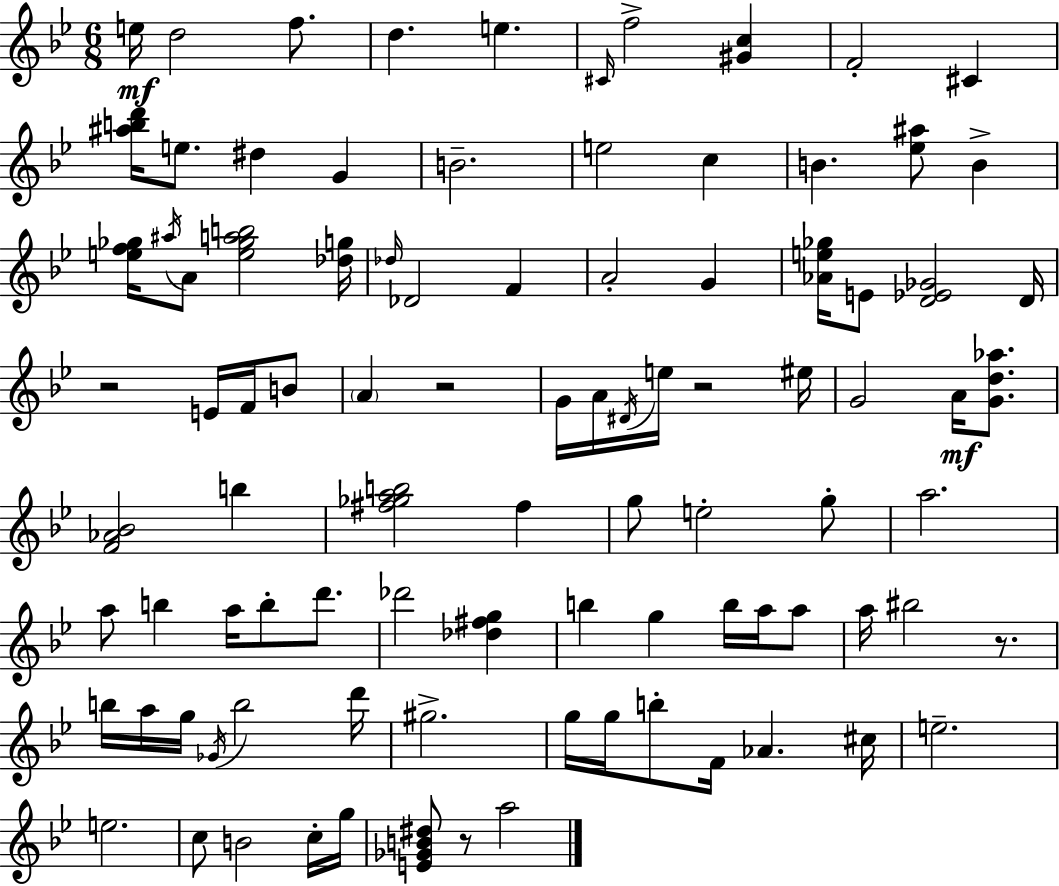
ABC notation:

X:1
T:
M:6/8
L:1/8
K:Bb
!mf!=e/2 d4 f3/2 | d3 =e3 | {^C/2} !accent!f4 [^G=c]2 | .F4 ^C2 |
[^a=bd']/2 =e3/2 ^d2 G2 | !tenuto!=B6 | =e4 c2 | =B3 [e^a] !accent!=B2 |
[=ef_g]/2 {/^a/2} =A [=e_g=a=b]4 [_d=g]/2 | {_d/2} _D4 F2 | .A4 G2 | [_A=e_g]/2 =E [D_E_G]4 D/2 |
z4 =E/2 F/2 =B | A2 z4 | G/2 A/2 {/^D/2} =e/2 z4 ^e/2 | G4 !mf!A/2 [Gd_a]3/2 |
[F_AB]4 =b2 | [^f_ga=b]4 ^f2 | g .=e4 .g | a6 |
a =b2 a/2 .=b d'3/2 | _d'4 [_d^fg]2 | =b2 g2 =b/2 a/2 a | a/2 ^b4 z3/2 |
=b/2 a/2 g/2 {/_G/2} =b4 d'/2 | !accent!^g6 | g/2 g/2 .=b F/2 _A3 ^c/2 | !tenuto!=e6 |
=e6 | c =B4 .c/2 g/2 | [=E_G=B^d] z a4 |]